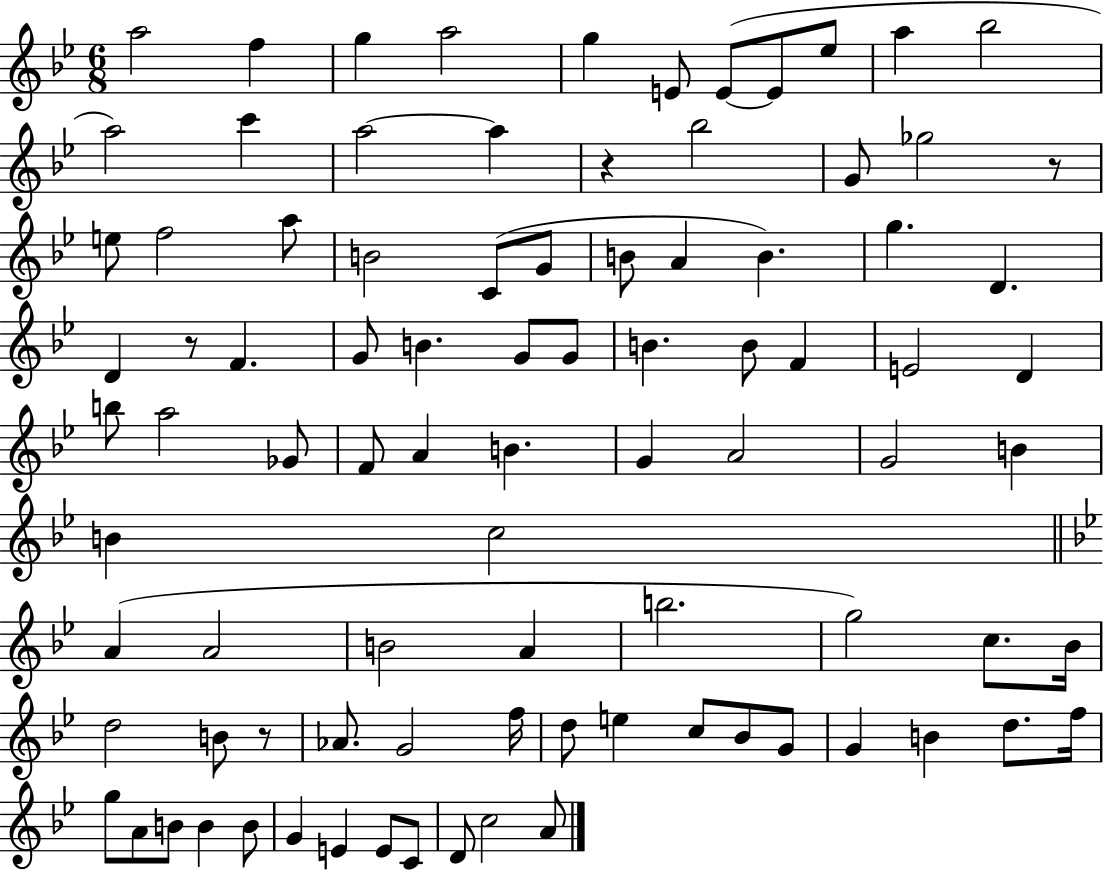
{
  \clef treble
  \numericTimeSignature
  \time 6/8
  \key bes \major
  a''2 f''4 | g''4 a''2 | g''4 e'8 e'8~( e'8 ees''8 | a''4 bes''2 | \break a''2) c'''4 | a''2~ a''4 | r4 bes''2 | g'8 ges''2 r8 | \break e''8 f''2 a''8 | b'2 c'8( g'8 | b'8 a'4 b'4.) | g''4. d'4. | \break d'4 r8 f'4. | g'8 b'4. g'8 g'8 | b'4. b'8 f'4 | e'2 d'4 | \break b''8 a''2 ges'8 | f'8 a'4 b'4. | g'4 a'2 | g'2 b'4 | \break b'4 c''2 | \bar "||" \break \key g \minor a'4( a'2 | b'2 a'4 | b''2. | g''2) c''8. bes'16 | \break d''2 b'8 r8 | aes'8. g'2 f''16 | d''8 e''4 c''8 bes'8 g'8 | g'4 b'4 d''8. f''16 | \break g''8 a'8 b'8 b'4 b'8 | g'4 e'4 e'8 c'8 | d'8 c''2 a'8 | \bar "|."
}